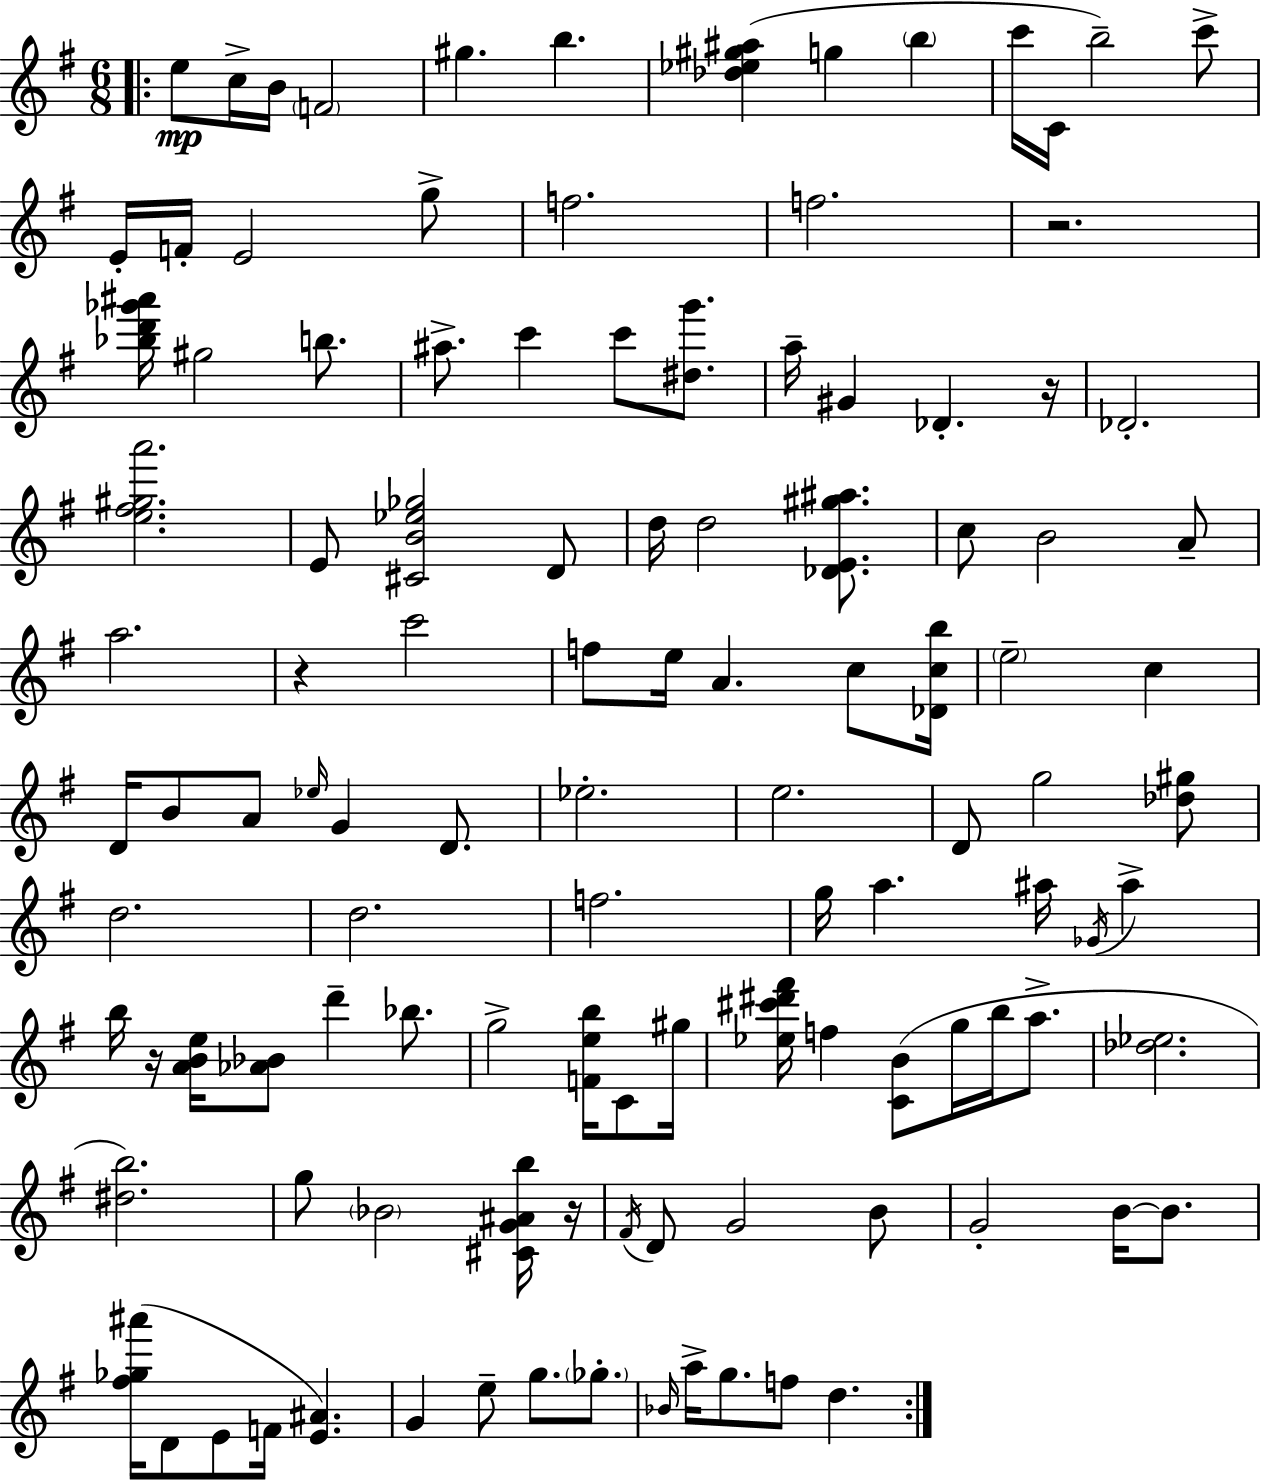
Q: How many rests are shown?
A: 5